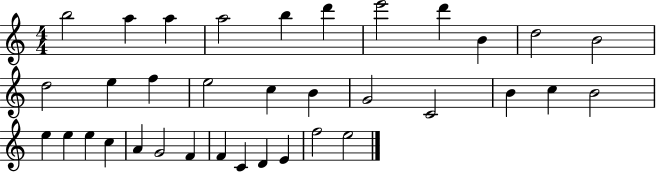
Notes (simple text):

B5/h A5/q A5/q A5/h B5/q D6/q E6/h D6/q B4/q D5/h B4/h D5/h E5/q F5/q E5/h C5/q B4/q G4/h C4/h B4/q C5/q B4/h E5/q E5/q E5/q C5/q A4/q G4/h F4/q F4/q C4/q D4/q E4/q F5/h E5/h